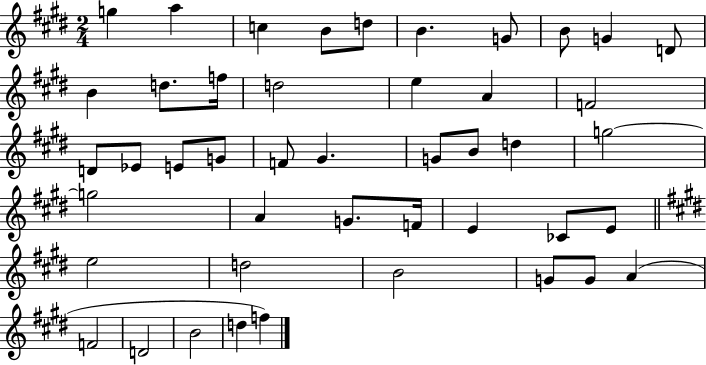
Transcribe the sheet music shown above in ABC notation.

X:1
T:
M:2/4
L:1/8
K:E
=g2 a2 | =c2 B =d | B3 =G | B =G2 =D |
B2 =d3/2 =f/2 | =d4 | e2 A2 | =F4 |
=D _E =E =G | =F G3 | =G B =d2 | =g4- |
=g4 | A2 =G3/2 =F/2 | E2 _C E ||
K:E
e4 | =d4 | B4 | =G =G (A2 |
=F4 | =D4 | B4 | =d2 =f2) |]